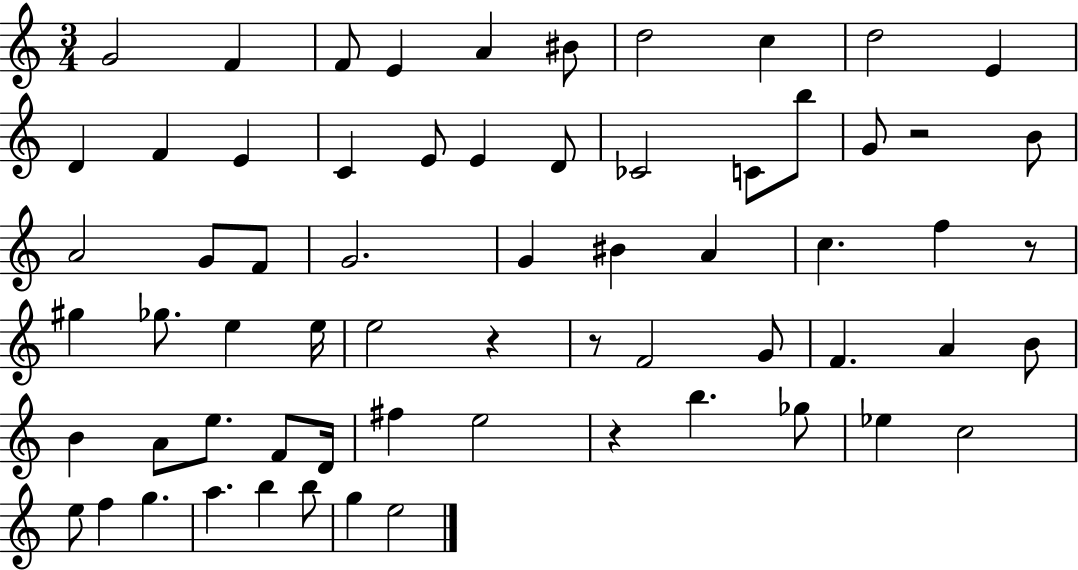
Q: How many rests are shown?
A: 5